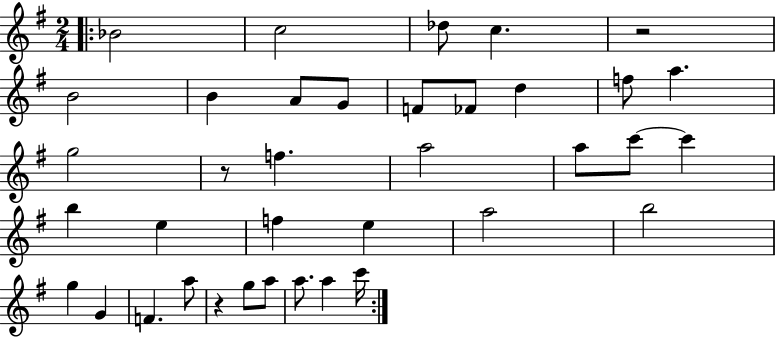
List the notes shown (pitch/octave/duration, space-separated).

Bb4/h C5/h Db5/e C5/q. R/h B4/h B4/q A4/e G4/e F4/e Fb4/e D5/q F5/e A5/q. G5/h R/e F5/q. A5/h A5/e C6/e C6/q B5/q E5/q F5/q E5/q A5/h B5/h G5/q G4/q F4/q. A5/e R/q G5/e A5/e A5/e. A5/q C6/s